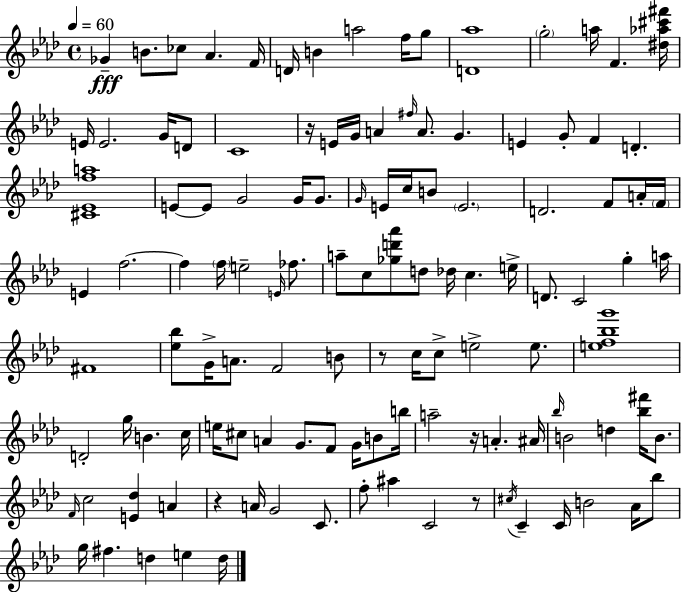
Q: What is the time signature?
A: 4/4